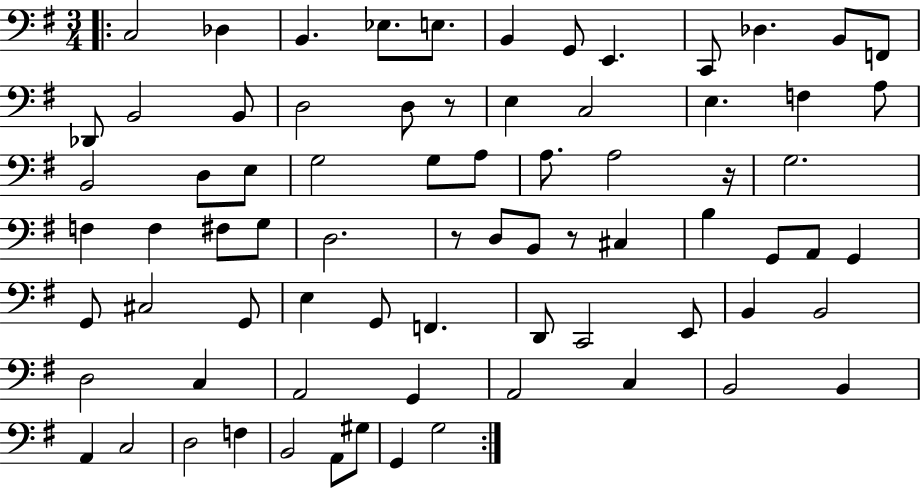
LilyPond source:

{
  \clef bass
  \numericTimeSignature
  \time 3/4
  \key g \major
  \repeat volta 2 { \bar ".|:" c2 des4 | b,4. ees8. e8. | b,4 g,8 e,4. | c,8 des4. b,8 f,8 | \break des,8 b,2 b,8 | d2 d8 r8 | e4 c2 | e4. f4 a8 | \break b,2 d8 e8 | g2 g8 a8 | a8. a2 r16 | g2. | \break f4 f4 fis8 g8 | d2. | r8 d8 b,8 r8 cis4 | b4 g,8 a,8 g,4 | \break g,8 cis2 g,8 | e4 g,8 f,4. | d,8 c,2 e,8 | b,4 b,2 | \break d2 c4 | a,2 g,4 | a,2 c4 | b,2 b,4 | \break a,4 c2 | d2 f4 | b,2 a,8 gis8 | g,4 g2 | \break }
}